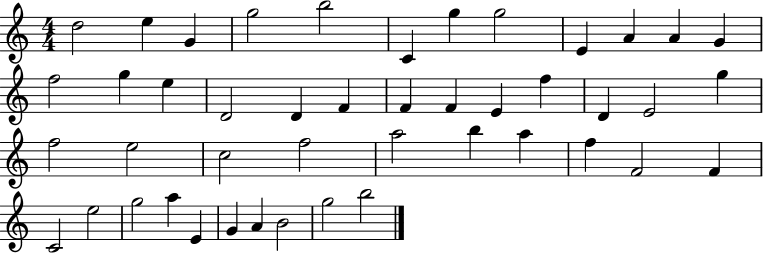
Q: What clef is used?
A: treble